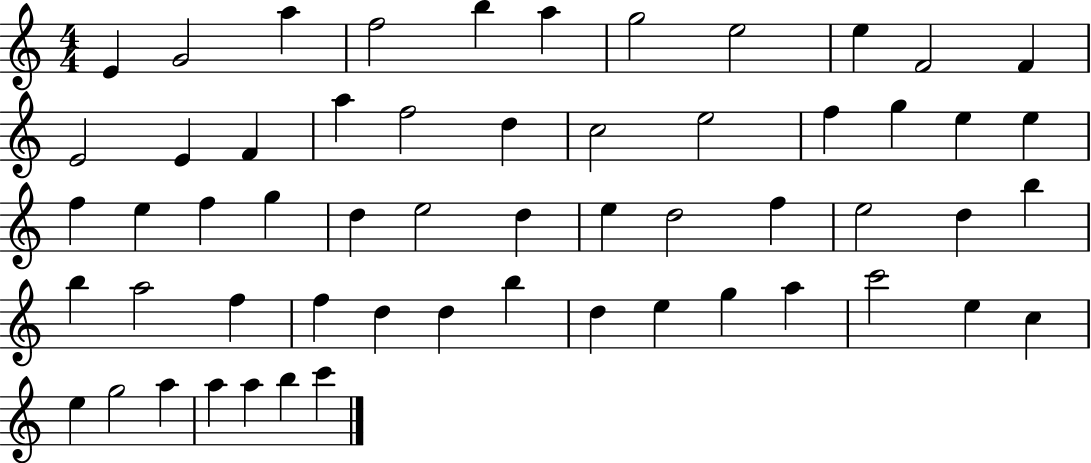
{
  \clef treble
  \numericTimeSignature
  \time 4/4
  \key c \major
  e'4 g'2 a''4 | f''2 b''4 a''4 | g''2 e''2 | e''4 f'2 f'4 | \break e'2 e'4 f'4 | a''4 f''2 d''4 | c''2 e''2 | f''4 g''4 e''4 e''4 | \break f''4 e''4 f''4 g''4 | d''4 e''2 d''4 | e''4 d''2 f''4 | e''2 d''4 b''4 | \break b''4 a''2 f''4 | f''4 d''4 d''4 b''4 | d''4 e''4 g''4 a''4 | c'''2 e''4 c''4 | \break e''4 g''2 a''4 | a''4 a''4 b''4 c'''4 | \bar "|."
}